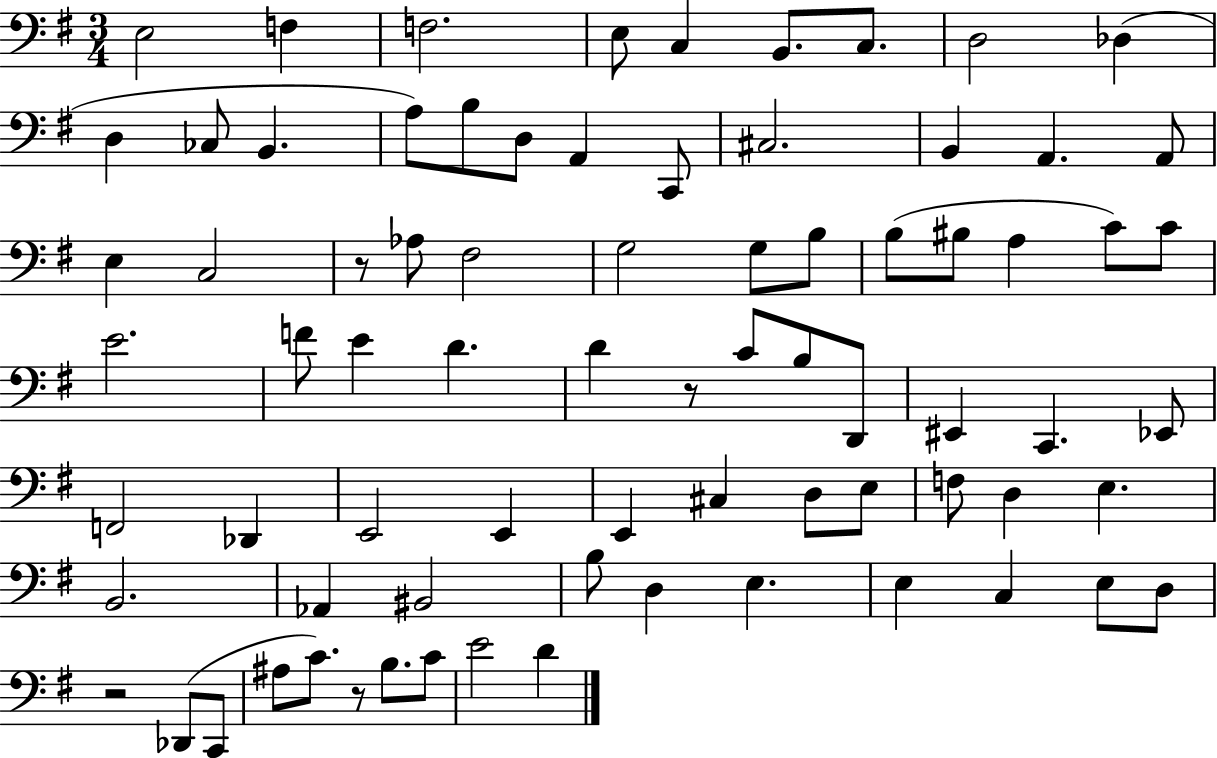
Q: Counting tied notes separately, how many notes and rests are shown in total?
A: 77